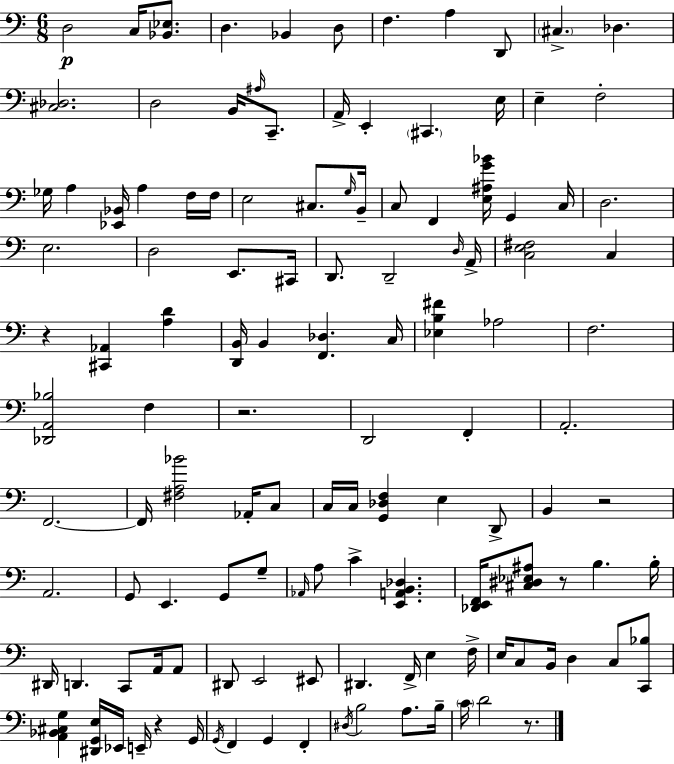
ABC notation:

X:1
T:
M:6/8
L:1/8
K:Am clef=bass
!p!D,4 C,/2 [_B,,_E,]3/2 | D,3 _B,,2 D, | F,3 A,2 D,, | !accent!^C,3 _D,3 |
[^C,_D,]6 | D,4 B,,/2 {^A,/2} !tenuto!C,,3/2 | !accent!A,,/2 .E,,2 ^C,,3 E,/2 | !tenuto!E,2 .F,4 |
_G,/2 A,2 [_E,,_B,,]/2 A,2 F,/2 F,/2 | E,4 ^C,3/2 {G,/2} !tenuto!B,,/2 | C, F,,2 [E,^A,G_B]/2 G,,2 C,/2 | D,6 |
E,6 | D,4 E,,3/2 ^C,,/2 | D,,3/2 !tenuto!D,,4 {D,/2} !accent!A,,/2 | [C,E,^F,]4 C,2 |
z2 [^C,,_A,,]2 [=A,D]2 | [D,,B,,]/2 B,,2 [F,,_D,]3 C,/2 | [_E,B,^F]2 _A,4 | F,6 |
[_D,,A,,_B,]4 F,2 | z6 | D,,4 .F,,2 | .A,,6 |
F,,6- | F,,/2 [^F,A,_B]4 ._A,,/2 C, | C,/2 C,/2 [G,,_D,F,]2 E,2 !accent!=D,, | B,,2 z4 |
A,,6 | G,, E,,3 G,, !tenuto!G, | {_A,,/2} =A, !accent!C2 [E,,=A,,B,,_D,]3 | [_D,,E,,F,,]/2 [^C,^D,_E,^A,] z B,3 .B,/2 |
^D,,/2 =D,,3 C,, A,,/2 A,, | ^D,, E,,4 ^E,, | ^D,,3 !accent!F,,/2 E,2 !accent!F,/2 | E,/2 C, B,,/2 D,2 C, [C,,_B,] |
[A,,_B,,^C,G,]2 [^D,,G,,E,]/2 _E,,/2 !tenuto!=E,,/2 z2 G,,/2 | {/G,,/2} F,,2 G,,2 .F,,2 | {/^D,/2} B,4 A,3/2 !tenuto!B,/2 | C/2 D4 z3/2 |]